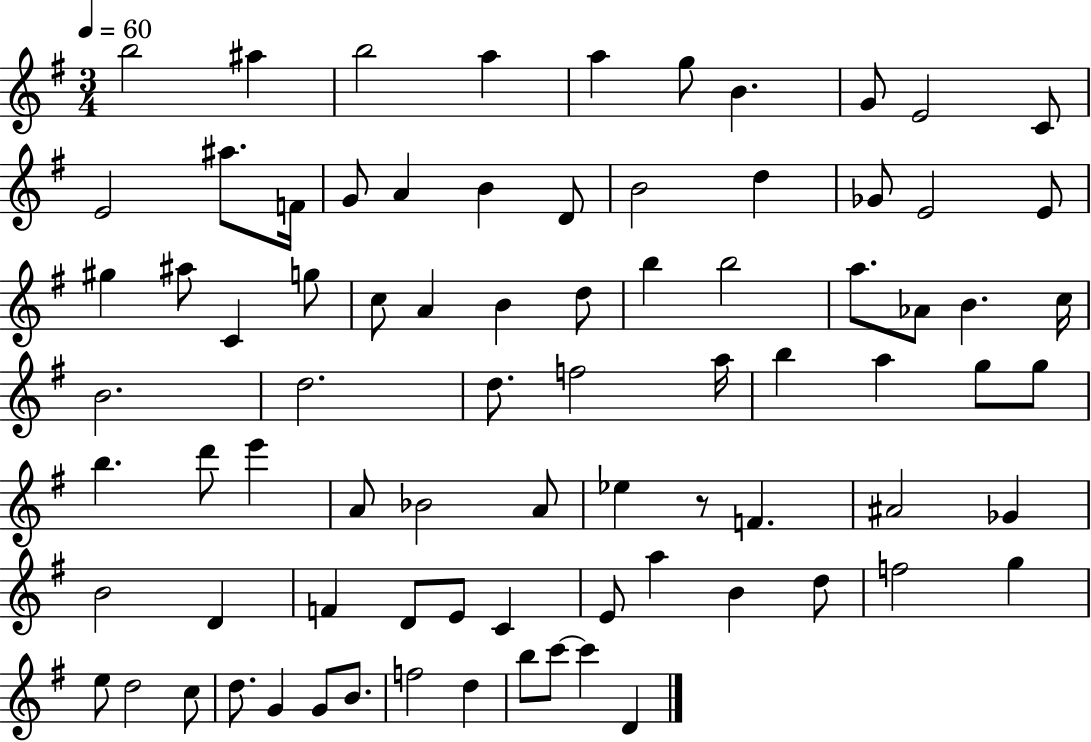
B5/h A#5/q B5/h A5/q A5/q G5/e B4/q. G4/e E4/h C4/e E4/h A#5/e. F4/s G4/e A4/q B4/q D4/e B4/h D5/q Gb4/e E4/h E4/e G#5/q A#5/e C4/q G5/e C5/e A4/q B4/q D5/e B5/q B5/h A5/e. Ab4/e B4/q. C5/s B4/h. D5/h. D5/e. F5/h A5/s B5/q A5/q G5/e G5/e B5/q. D6/e E6/q A4/e Bb4/h A4/e Eb5/q R/e F4/q. A#4/h Gb4/q B4/h D4/q F4/q D4/e E4/e C4/q E4/e A5/q B4/q D5/e F5/h G5/q E5/e D5/h C5/e D5/e. G4/q G4/e B4/e. F5/h D5/q B5/e C6/e C6/q D4/q